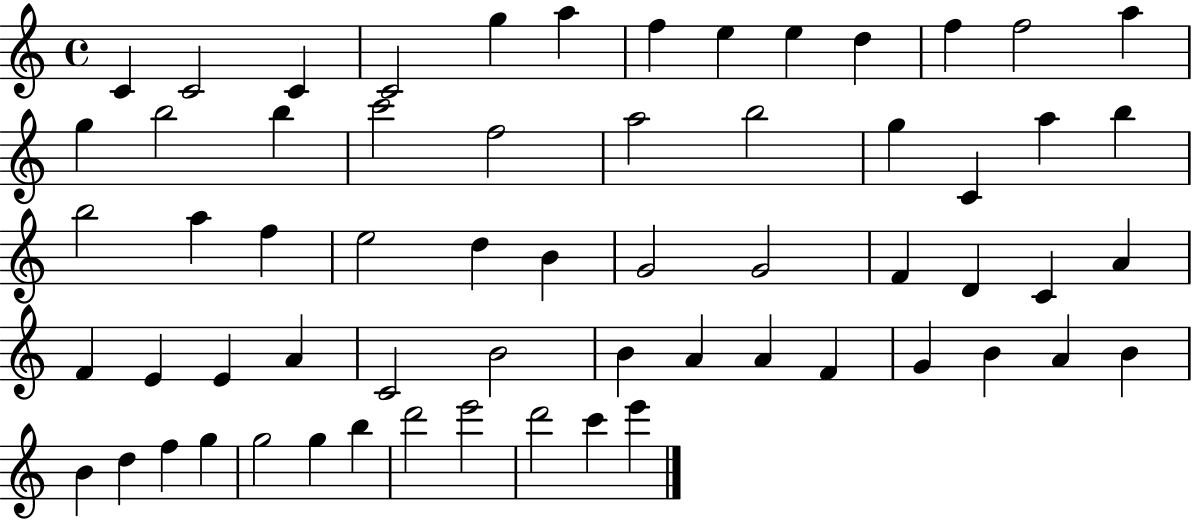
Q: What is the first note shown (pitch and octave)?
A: C4